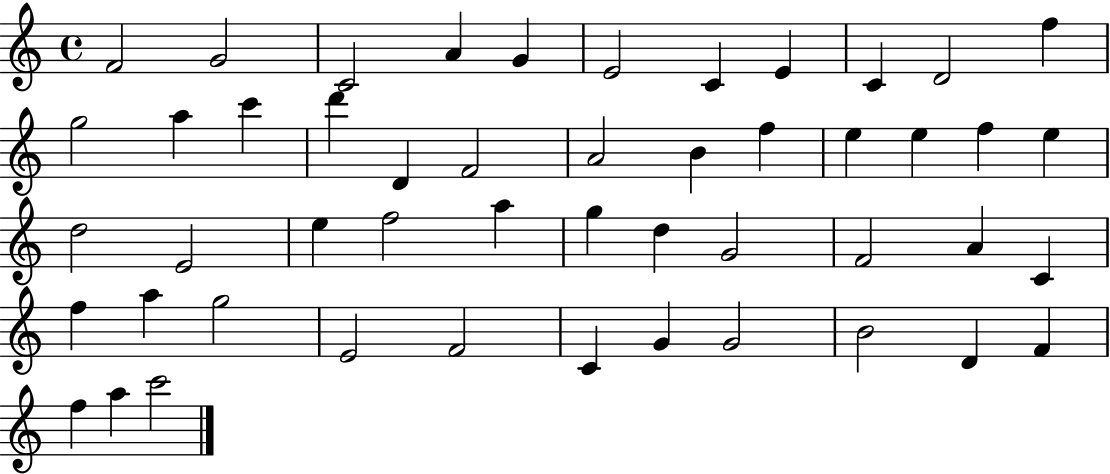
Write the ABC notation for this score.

X:1
T:
M:C
L:1/8
K:C
F4 G4 | C4 A2 G2 | E4 C2 E2 | C2 D4 f2 |
g4 a2 c'2 | d'2 D2 F4 | A4 B2 f2 | e2 e2 f2 e2 |
d4 E4 | e2 f4 a2 | g2 d2 G4 | F4 A2 C2 |
f2 a2 g4 | E4 F4 | C2 G2 G4 | B4 D2 F2 |
f2 a2 c'4 |]